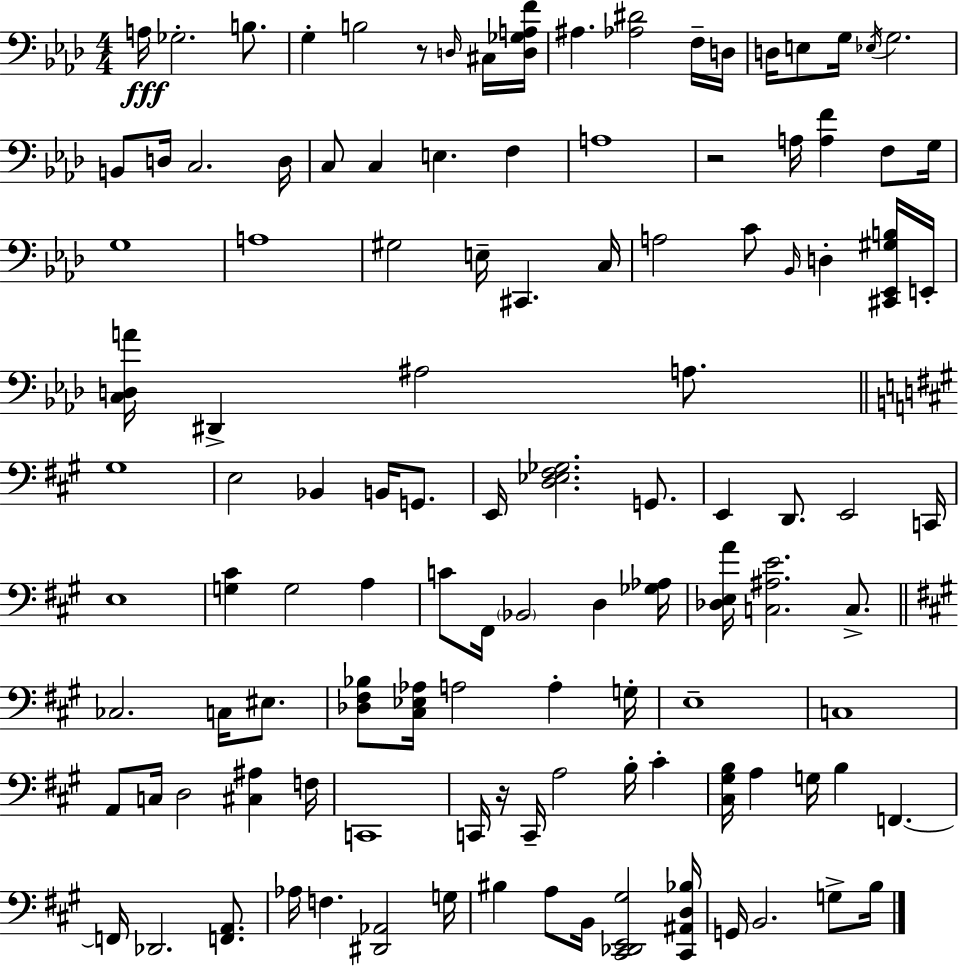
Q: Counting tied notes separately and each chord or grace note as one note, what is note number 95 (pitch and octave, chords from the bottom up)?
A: B3